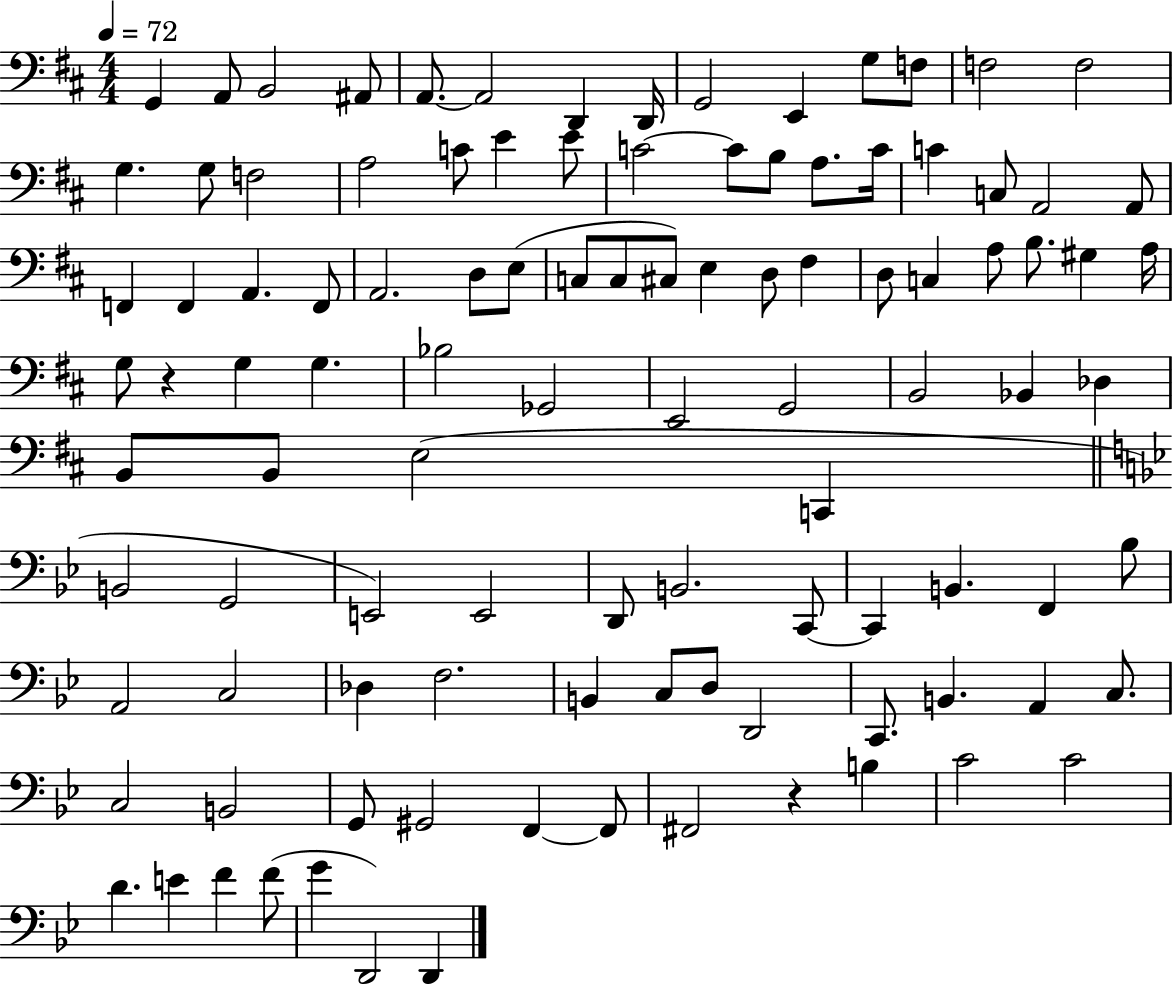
X:1
T:
M:4/4
L:1/8
Q:1/4=72
K:D clef=bass
G,,2 A,, B,,4 ^A,, | A,,3/2- A,,4 D,,2 D,,/2 | G,,4 E,,2 G, =F, | =F,4 =F,4 |
G,3 G, =F,4 | A,4 =C E2 E | =C4- =C B, A,3/2 =C/2 | =C2 =C, A,,4 A,, |
=F,,2 =F,,2 A,,3 =F,, | A,,6 D, (E, | =C, =C, ^C,) E,2 D, F,2 | D, =C,2 A, B,3/2 ^G,2 A,/2 |
G, z2 G,2 G,3 | _B,4 _G,,4 | E,,4 G,,4 | B,,4 _B,,2 _D,2 |
B,, B,, (E,4 =C,,2 ||
K:Bb clef=bass
=B,,4 G,,4 | =E,,4) =E,,4 | D,, =B,,6 C,,- | C,,2 =B,,3 F,,2 _B, |
A,,4 C,4 | _D,2 F,6 | =B,,2 C, D, D,,4 | C,,3/2 =B,,3 A,,2 C,3/2 |
C,4 =B,,4 | G,, ^G,,4 F,,2- F,, | ^F,,4 z2 =B,2 | C4 C4 |
D3 =E2 F2 (F | G2 D,,4) D,,2 |]